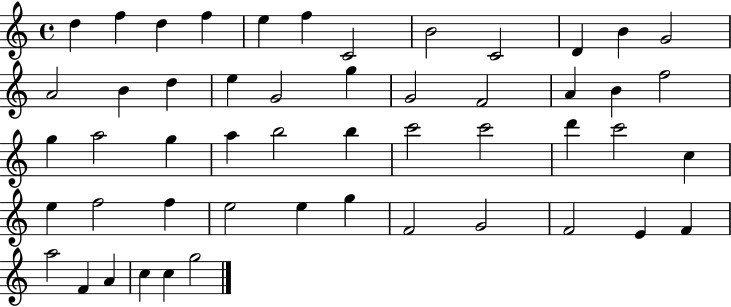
X:1
T:
M:C
L:1/8
K:C
d2 f2 d2 f2 | e2 f2 C4 | B4 C4 | D2 B2 G4 |
A4 B2 d2 | e2 G4 g2 | G4 F4 | A2 B2 f4 |
g2 a4 g2 | a2 b4 b2 | c'4 c'4 | d'2 c'4 c2 |
e2 f4 f2 | e4 e2 g2 | F4 G4 | F4 E2 F2 |
a4 F2 A2 | c2 c2 g4 |]